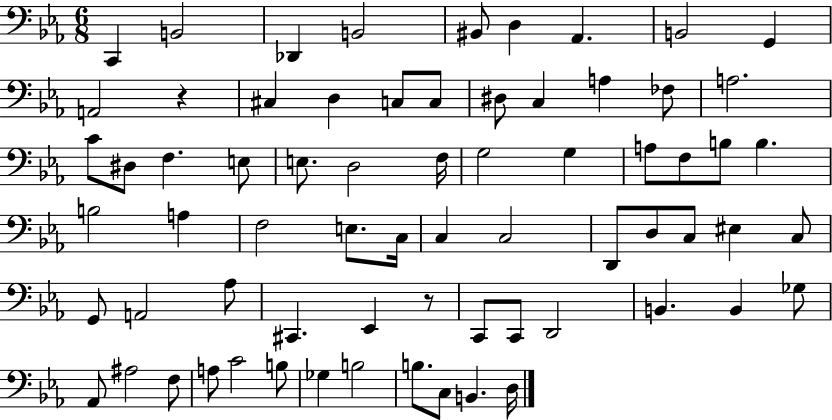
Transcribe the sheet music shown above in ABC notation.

X:1
T:
M:6/8
L:1/8
K:Eb clef=bass
C,,2 =B,,4 | _D,,2 =B,,4 | ^B,, D,2 A,,3 | =B,,4 G,,2 |
=A,,4 z2 | ^C,2 D,2 =C, =C, | ^D, C,2 =A,2 _F, | =A,6 |
C ^D, F,3 =E, | =E,3/2 D,4 F,/2 | G,4 G,2 | =A, F, =B, =B,3 |
=B,4 =A,2 | F,4 =E,3/2 C,/2 | C,2 C,4 | D,, D, C, ^E,2 C, |
G,, =A,,4 _A, | ^C,,3 E,,2 z | C,, C,, D,,4 | =B,,3 =B,,2 _G, |
A,, ^A,4 F, | =A, C4 =B, | _G,2 =B,4 | =B,3/2 C, =B,,3 D,/2 |]